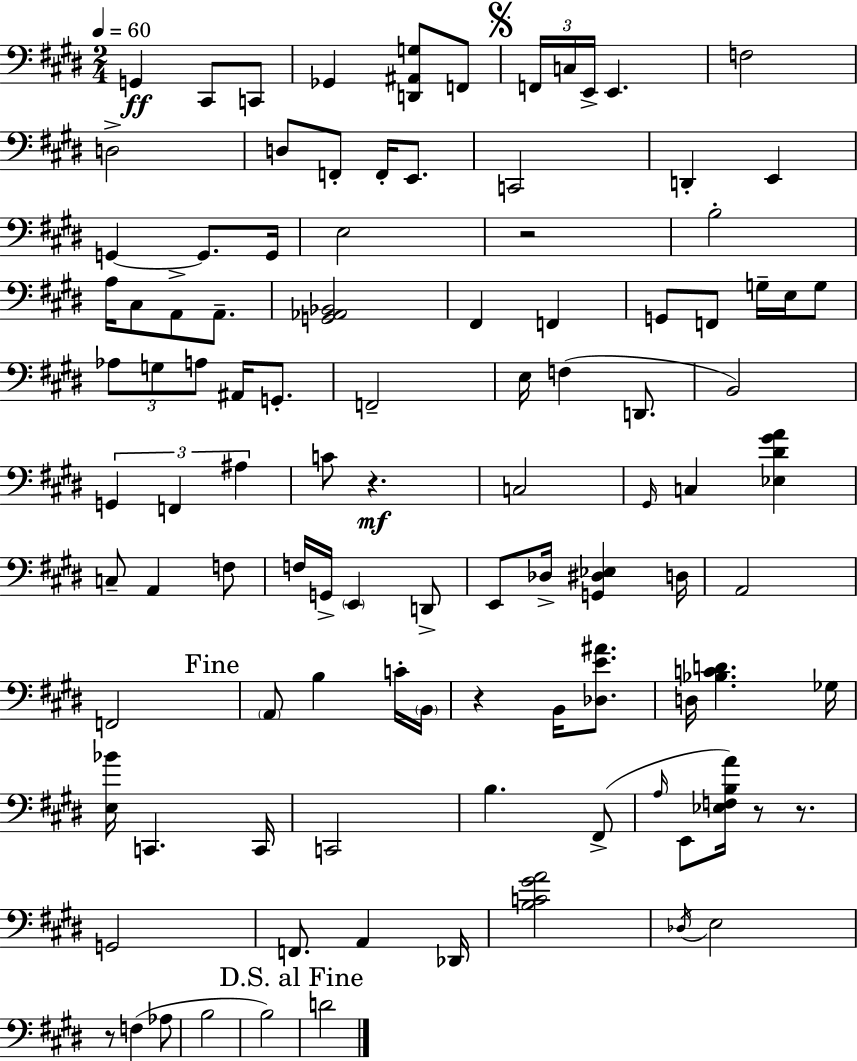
X:1
T:
M:2/4
L:1/8
Q:1/4=60
K:E clef=bass
!ff!=G,,2 C,, =C,, | _G,,2 [=D,,^A,,=G,] =F,, !segno!| (3=F,,/2 =C,/2 !accent!E,,/2 E,,3 | =F,4 |
!accent!=D,4 | =D, .=F,, .=F,,/2 E,,3/2 | =C,,4 | .=D,,2 E,,2 |
=G,,2- =G,,3/2 =G,,/2 | E,4 | z4 | .B,4 |
A,/2 C, !accent!A,, !tenuto!A,,3/2 | [=G,,_A,,_B,,]4 | F,,2 =F,,2 | =G,, =F,, !tenuto!=G,/2 E,/2 =G, |
(3_A, =G, =A, ^A,,/2 .=G,,3/2 | !tenuto!=F,,4 | E,/2 (=F,2 =D,,3/2 | B,,4) |
(3=G,,2 =F,,2 ^A,2 | =C !mf!z3 | =C,4 | {G,,/2} =C,2 [_E,DGA]2 |
!tenuto!=C, A,,2 =F, | =F,/2 !accent!=G,,/2 E,,2 !accent!=D,, | E,, !accent!_D,/2 [=G,,^D,_E,]2 =D,/2 | A,,4 |
=F,,4 "^Fine"| A,, B,2 .=C/2 B,,/2 | z2 B,,/2 [_D,E^A]3/2 | =D,/2 [_B,=C=D]3 _G,/2 |
[E,_B]/2 =C,,3 =C,,/2 | =C,,4 | B,3 (!accent!F,, | {A,/2} E,, [_E,=F,B,A]/2) z z3/2 |
=G,,4 | =F,,3/2 A,,2 _D,,/2 | [B,=CGA]4 | {/_D,/2} E,4 |
z (=F,2 _A, | B,4 | B,4) | =D4 "^D.S. al Fine"|]